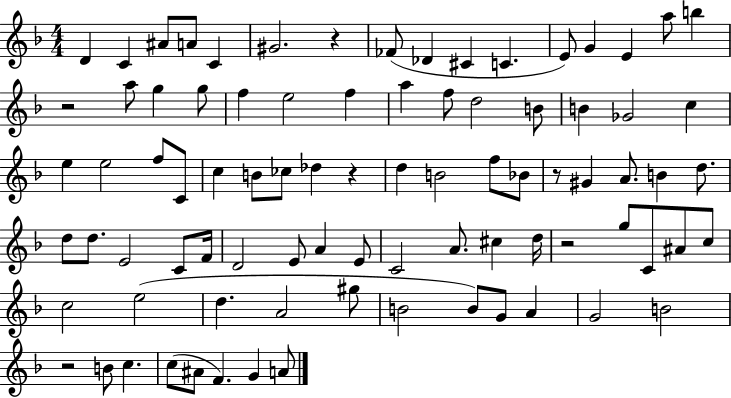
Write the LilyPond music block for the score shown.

{
  \clef treble
  \numericTimeSignature
  \time 4/4
  \key f \major
  d'4 c'4 ais'8 a'8 c'4 | gis'2. r4 | fes'8( des'4 cis'4 c'4. | e'8) g'4 e'4 a''8 b''4 | \break r2 a''8 g''4 g''8 | f''4 e''2 f''4 | a''4 f''8 d''2 b'8 | b'4 ges'2 c''4 | \break e''4 e''2 f''8 c'8 | c''4 b'8 ces''8 des''4 r4 | d''4 b'2 f''8 bes'8 | r8 gis'4 a'8. b'4 d''8. | \break d''8 d''8. e'2 c'8 f'16 | d'2 e'8 a'4 e'8 | c'2 a'8. cis''4 d''16 | r2 g''8 c'8 ais'8 c''8 | \break c''2 e''2( | d''4. a'2 gis''8 | b'2 b'8) g'8 a'4 | g'2 b'2 | \break r2 b'8 c''4. | c''8( ais'8 f'4.) g'4 a'8 | \bar "|."
}